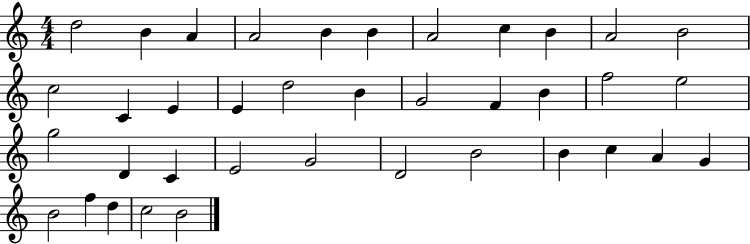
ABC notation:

X:1
T:
M:4/4
L:1/8
K:C
d4 B2 A2 | A4 B2 B2 | A4 c2 B2 | A4 B4 |
c4 C2 E2 | E2 d4 B2 | G4 F2 B2 | f4 e4 |
g4 D2 C2 | E4 G4 | D4 B4 | B2 c2 A2 G2 |
B4 f2 d2 | c4 B4 |]